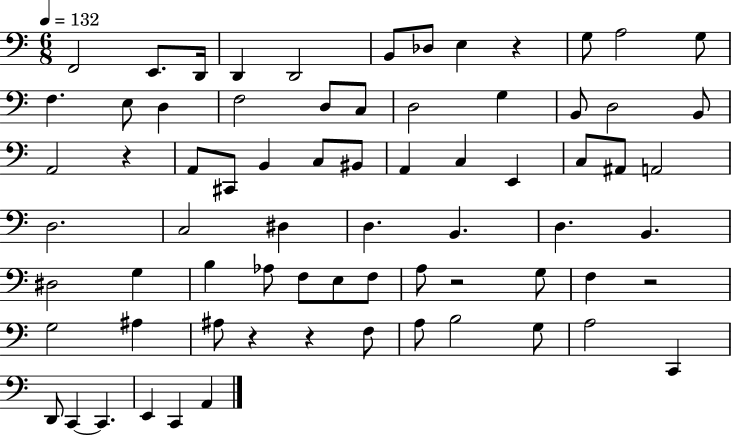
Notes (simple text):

F2/h E2/e. D2/s D2/q D2/h B2/e Db3/e E3/q R/q G3/e A3/h G3/e F3/q. E3/e D3/q F3/h D3/e C3/e D3/h G3/q B2/e D3/h B2/e A2/h R/q A2/e C#2/e B2/q C3/e B#2/e A2/q C3/q E2/q C3/e A#2/e A2/h D3/h. C3/h D#3/q D3/q. B2/q. D3/q. B2/q. D#3/h G3/q B3/q Ab3/e F3/e E3/e F3/e A3/e R/h G3/e F3/q R/h G3/h A#3/q A#3/e R/q R/q F3/e A3/e B3/h G3/e A3/h C2/q D2/e C2/q C2/q. E2/q C2/q A2/q